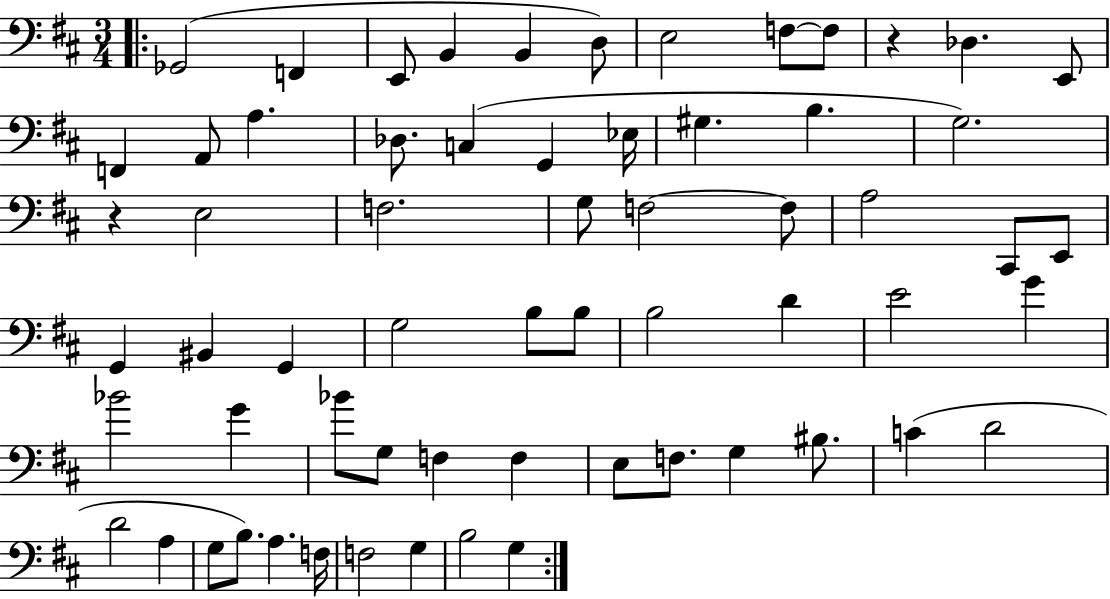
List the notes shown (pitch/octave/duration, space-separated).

Gb2/h F2/q E2/e B2/q B2/q D3/e E3/h F3/e F3/e R/q Db3/q. E2/e F2/q A2/e A3/q. Db3/e. C3/q G2/q Eb3/s G#3/q. B3/q. G3/h. R/q E3/h F3/h. G3/e F3/h F3/e A3/h C#2/e E2/e G2/q B#2/q G2/q G3/h B3/e B3/e B3/h D4/q E4/h G4/q Bb4/h G4/q Bb4/e G3/e F3/q F3/q E3/e F3/e. G3/q B#3/e. C4/q D4/h D4/h A3/q G3/e B3/e. A3/q. F3/s F3/h G3/q B3/h G3/q